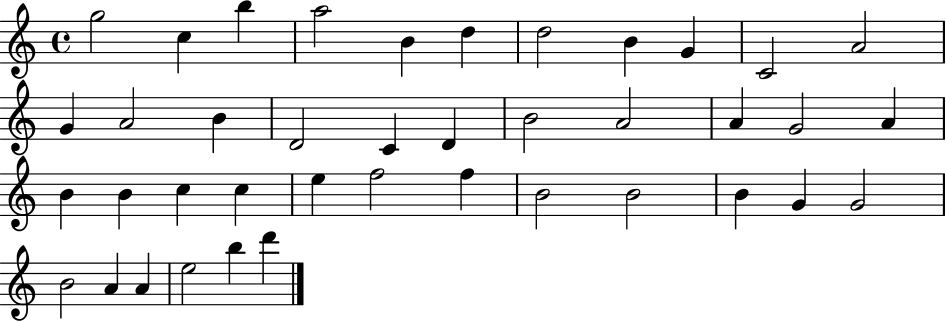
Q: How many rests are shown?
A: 0